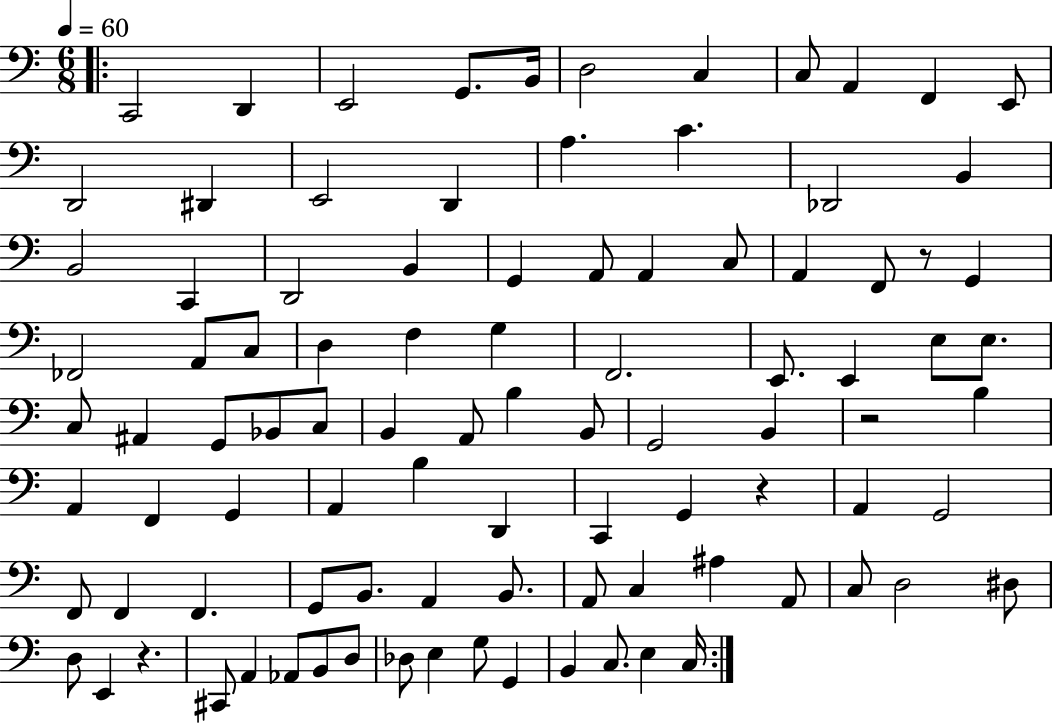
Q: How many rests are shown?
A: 4